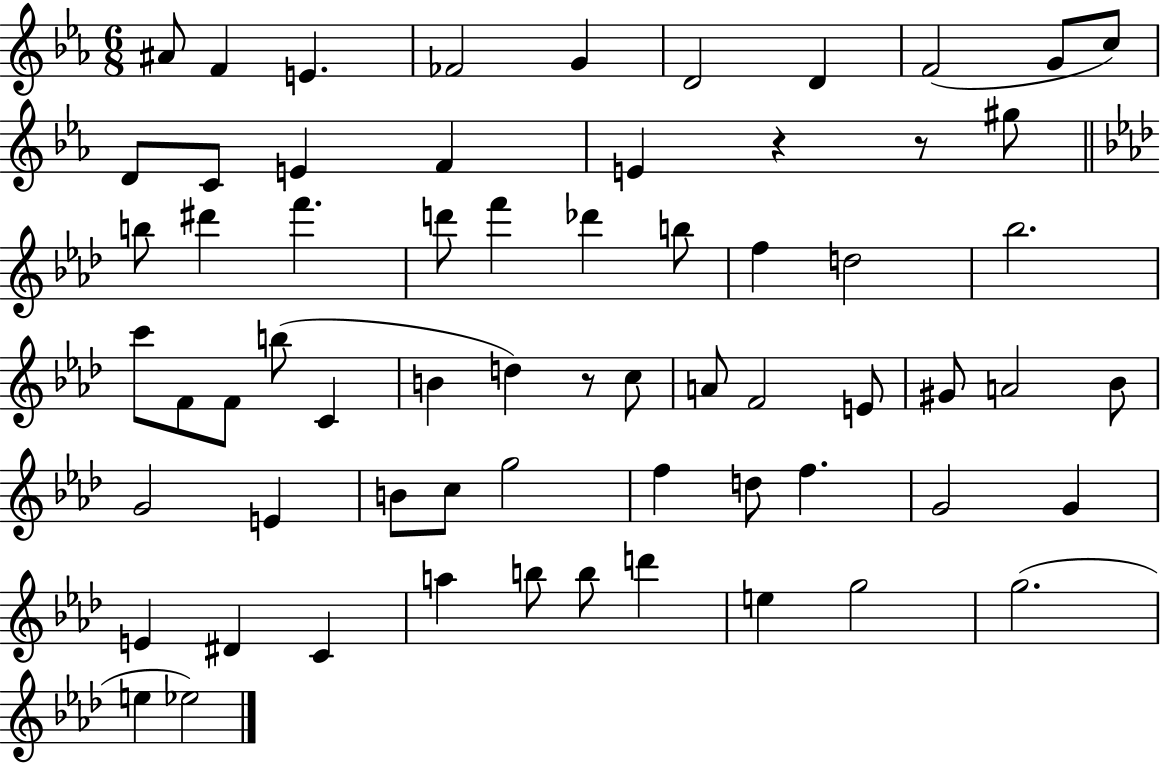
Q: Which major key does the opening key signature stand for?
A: Eb major